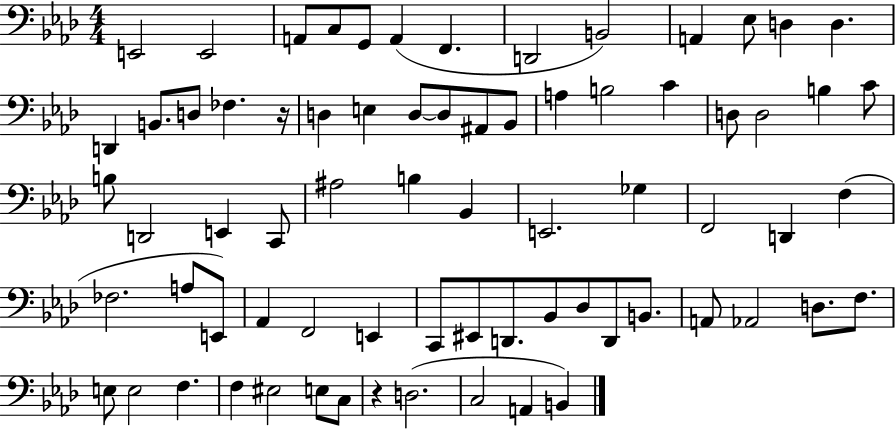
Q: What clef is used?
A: bass